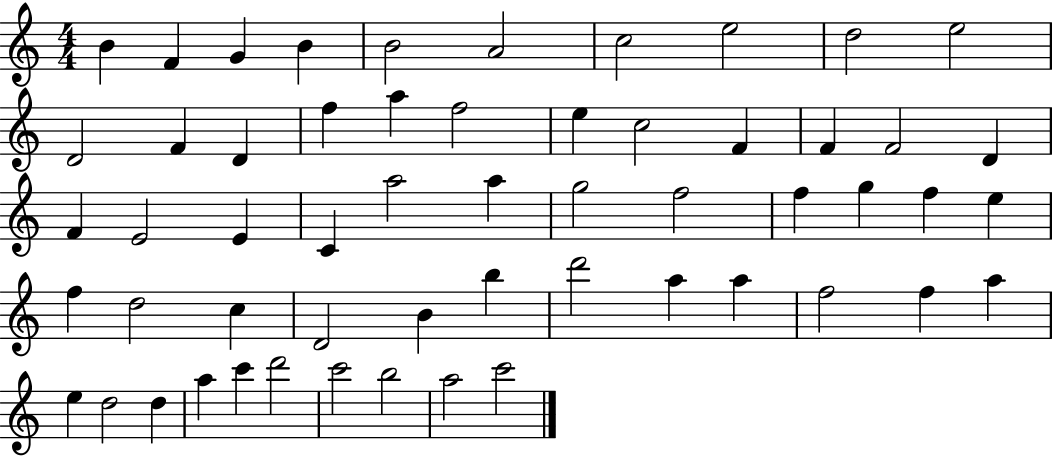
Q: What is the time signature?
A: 4/4